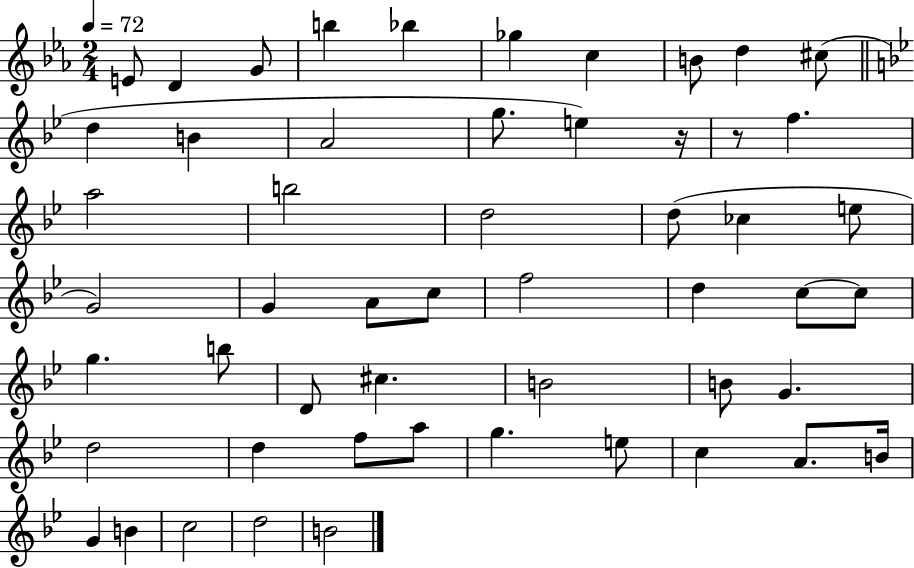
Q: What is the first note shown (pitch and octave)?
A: E4